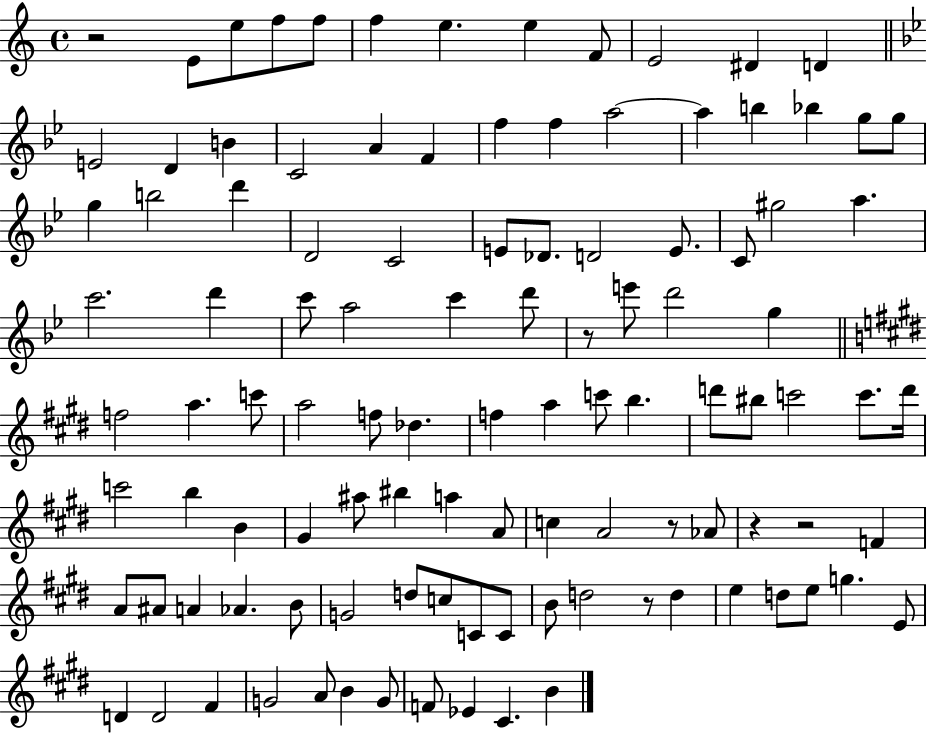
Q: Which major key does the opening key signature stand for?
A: C major